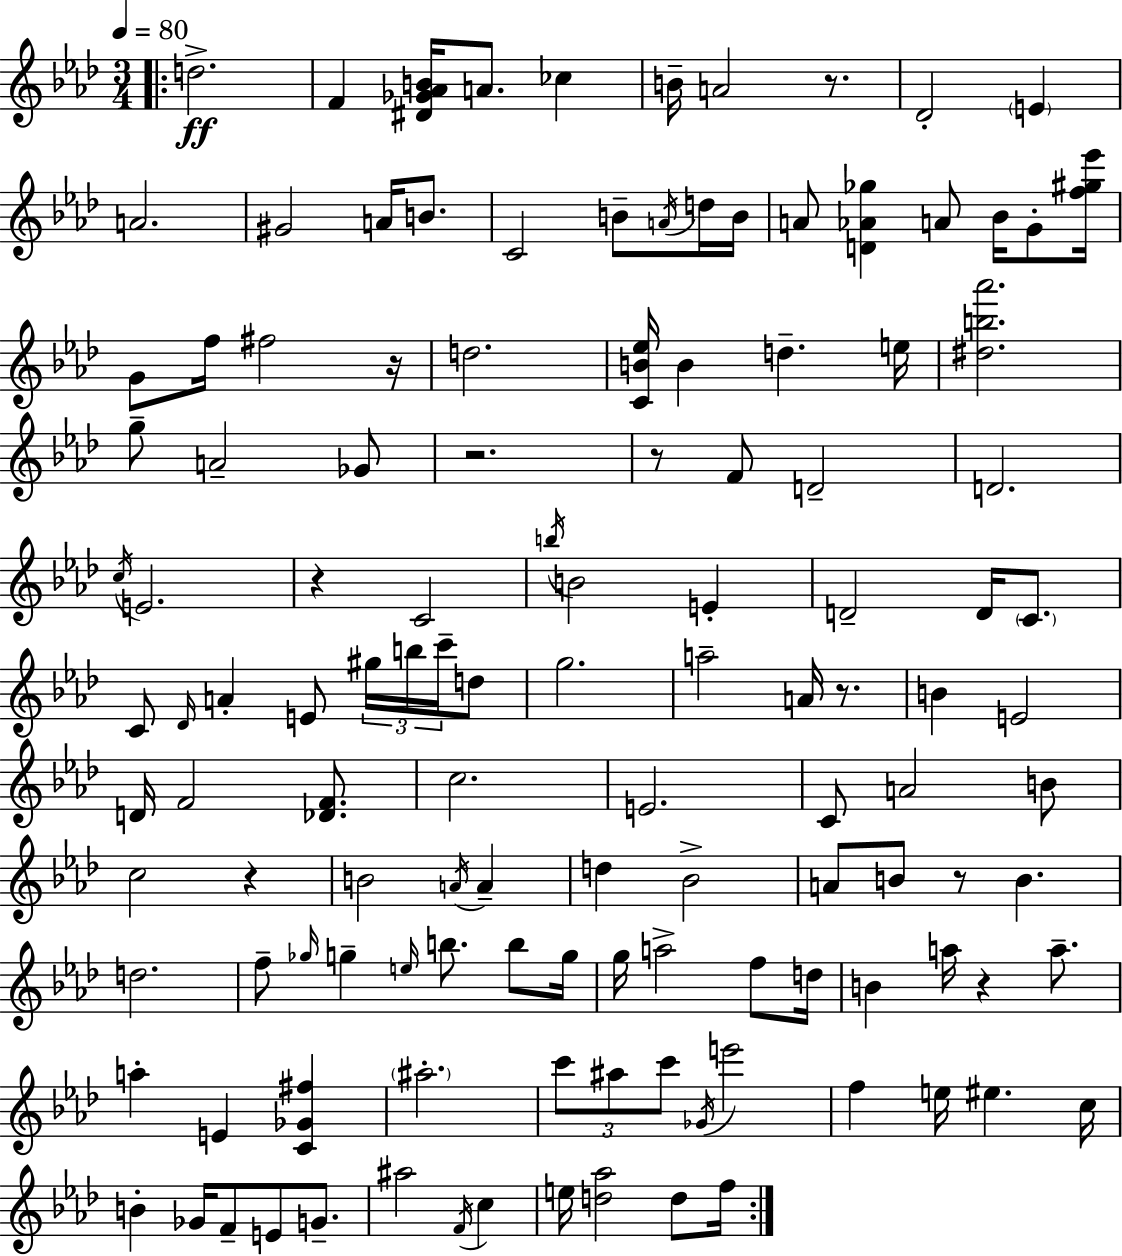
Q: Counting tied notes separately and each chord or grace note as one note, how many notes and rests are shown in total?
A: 127